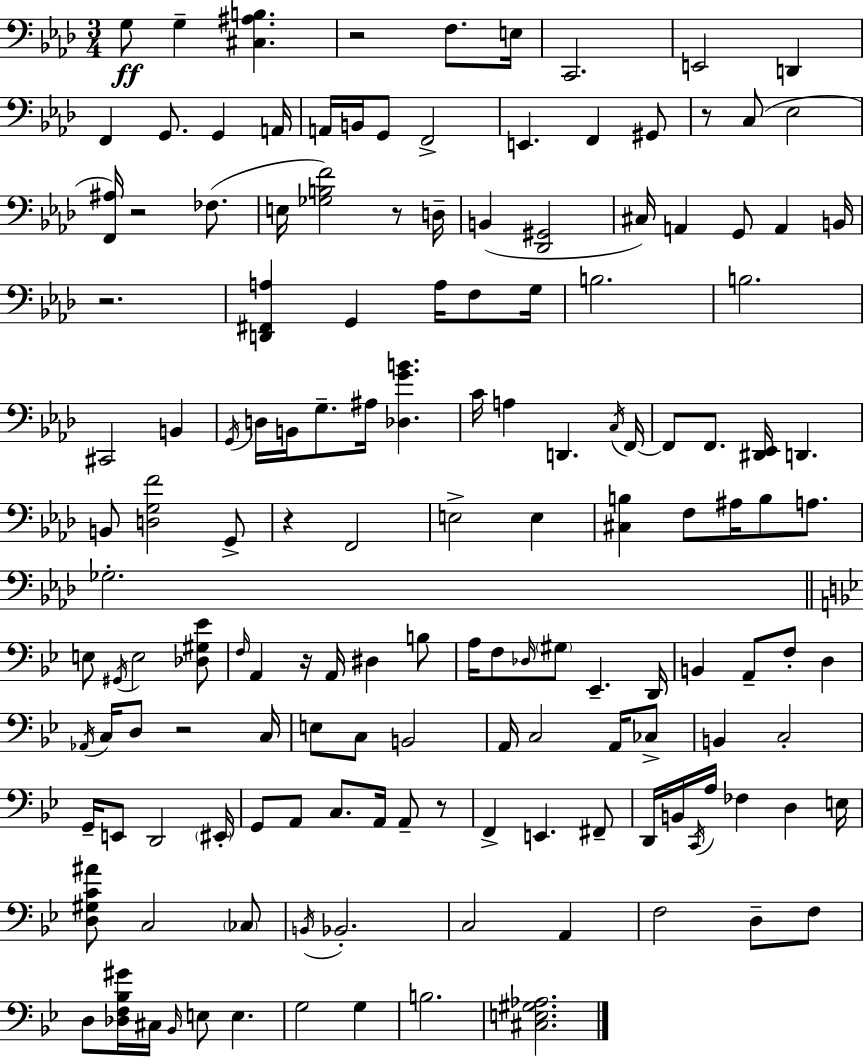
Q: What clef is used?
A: bass